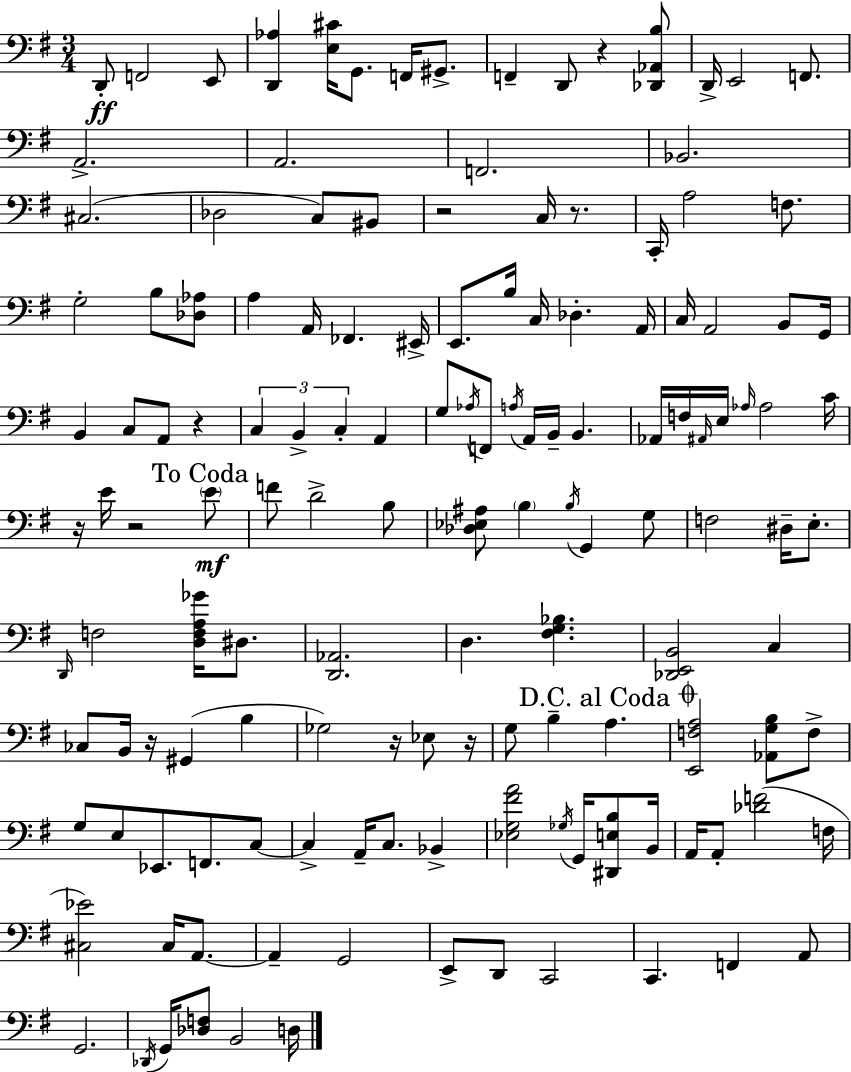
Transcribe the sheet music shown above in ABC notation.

X:1
T:
M:3/4
L:1/8
K:Em clef=bass
!ff!.D,, =F,,4 E,, | [D,,_A,]2 [E,^C]/2 G,,3/2 =F,,/2 !accent!^G,,3/2 | !tenuto!=F,,2 D,, z2 [_D,,_A,,B,] | !accent!D,,/2 E,,4 =F,,3/2 |
!accent!A,,6 | A,,6 | =F,,6 | _B,,6 |
(^C,6 | _D,4 C,) ^B,, | z4 C,/2 z3/2 | .C,,/2 A,4 =F,3/2 |
.G,4 B, [_D,_A,] | A,2 A,,/2 _F,,3 !accent!^E,,/2 | E,,3/2 B,/2 C,/2 ._D,3 A,,/2 | C,/2 A,,4 B,, G,,/2 |
B,,2 C, A,, z2 | (3C,2 !accent!B,,2 .C,2 A,,2 | G, {/_A,/2} =F,, {/=A,/2} =A,,/2 !tenuto!B,,/2 B,,3 | _A,,/2 =F,/2 {^A,,/2} E,/2 {_A,/2} _A,4 C/2 |
z/2 E/2 z4 !mf!E "^To Coda"| =F !accent!D4 B, | [_D,_E,^A,] B,2 {/B,/2} G,,2 G, | =F,4 !tenuto!^D,/2 .E,3/2 |
{D,,/2} =F,4 [D,=F,A,_G]/2 ^D,3/2 | [D,,_A,,]6 | D,3 [F,G,_B,]3 | [_D,,E,,B,,]4 C,2 |
_C, B,,/2 z/2 (^G,,2 B,2 | _G,4) z/2 _E, z/2 | G, !tenuto!B,2 A,3 "^D.C. al Coda"| !coda![E,,=F,A,]4 [_A,,G,B,] !accent!=F, |
G, E, _E,,3/2 =F,,3/2 C,- | !accent!C,2 !tenuto!A,,/2 C,3/2 !accent!_B,,2 | [_E,G,FA]4 {/_G,/2} =G,,/2 [^D,,=E,B,] B,,/2 | A,,/2 .A,, ([_D=F]4 =F,/2 |
[^C,_E]4) ^C,/2 A,,3/2- | !tenuto!A,,2 G,,4 | !accent!E,, D,, C,,4 | C,,3 =F,,2 A,, |
G,,6 | {/_D,,/2} G,,/2 [_D,=F,] B,,4 =D,/2 |]